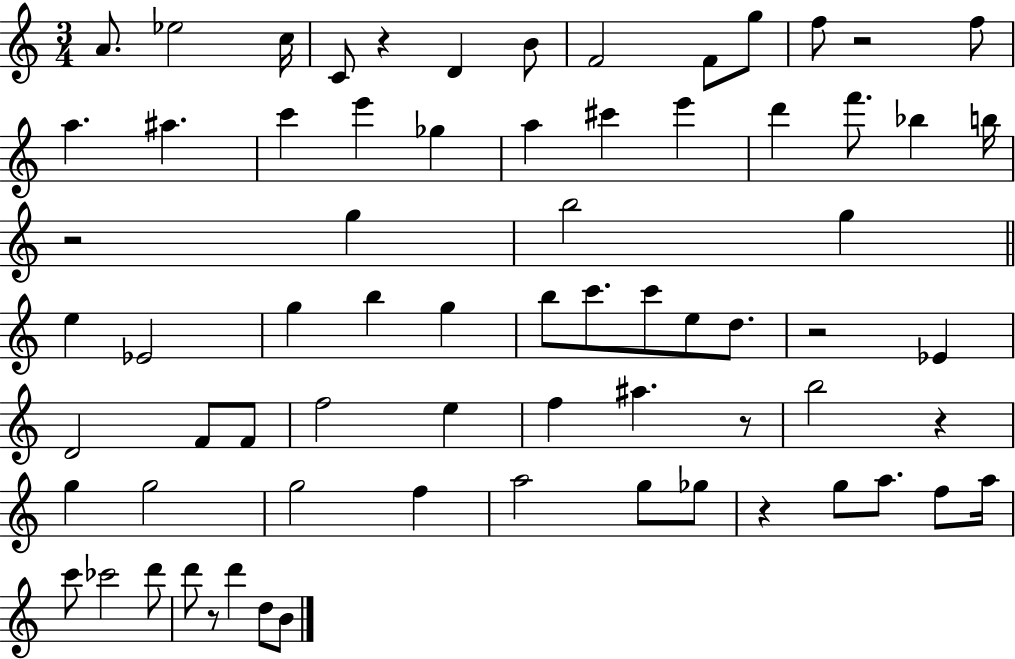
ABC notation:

X:1
T:
M:3/4
L:1/8
K:C
A3/2 _e4 c/2 | C z2 D2 B | F4 F g | f z4 f |
a3 ^a3 | c'2 e'2 _g2 | a2 ^c'2 e'2 | d'2 f'3/2 _b2 =b/2 |
z4 g2 | b4 g2 ||
K:C
e2 _E4 | g2 b2 g2 | b c'3/2 c' e d3/2 | z4 _E2 |
D4 F F | f4 e2 | f2 ^a3 z | b4 z2 |
g2 g4 | g4 f2 | a4 g _g | z2 g a3/2 f a/2 |
c' _c'4 d' | d' z d'2 d B |]